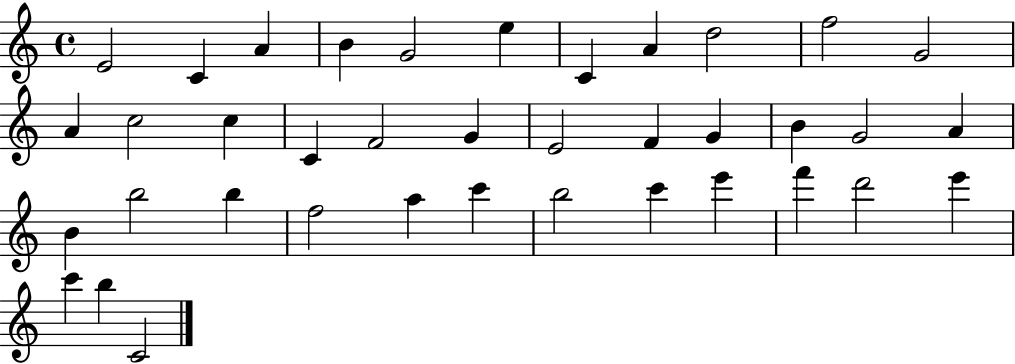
E4/h C4/q A4/q B4/q G4/h E5/q C4/q A4/q D5/h F5/h G4/h A4/q C5/h C5/q C4/q F4/h G4/q E4/h F4/q G4/q B4/q G4/h A4/q B4/q B5/h B5/q F5/h A5/q C6/q B5/h C6/q E6/q F6/q D6/h E6/q C6/q B5/q C4/h